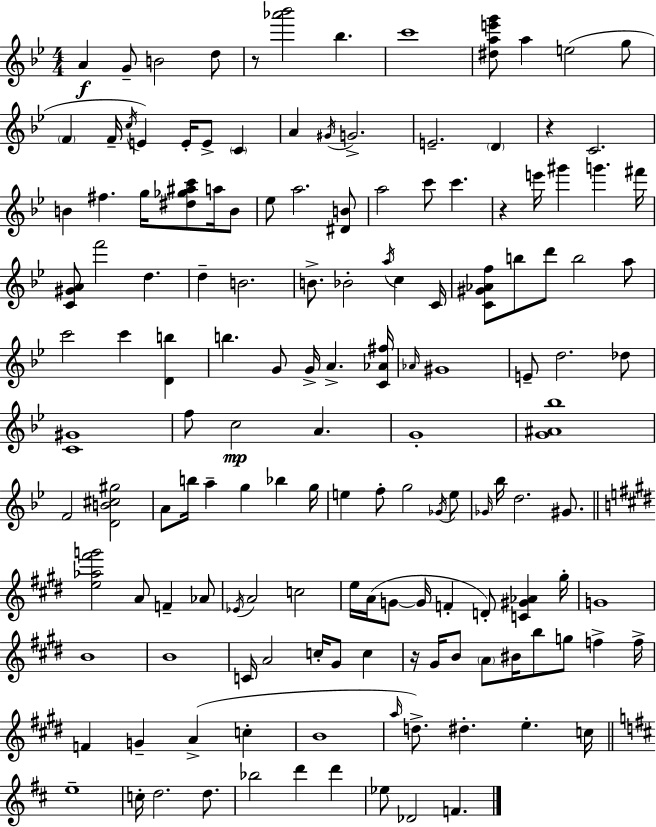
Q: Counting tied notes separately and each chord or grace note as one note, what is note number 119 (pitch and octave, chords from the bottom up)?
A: B5